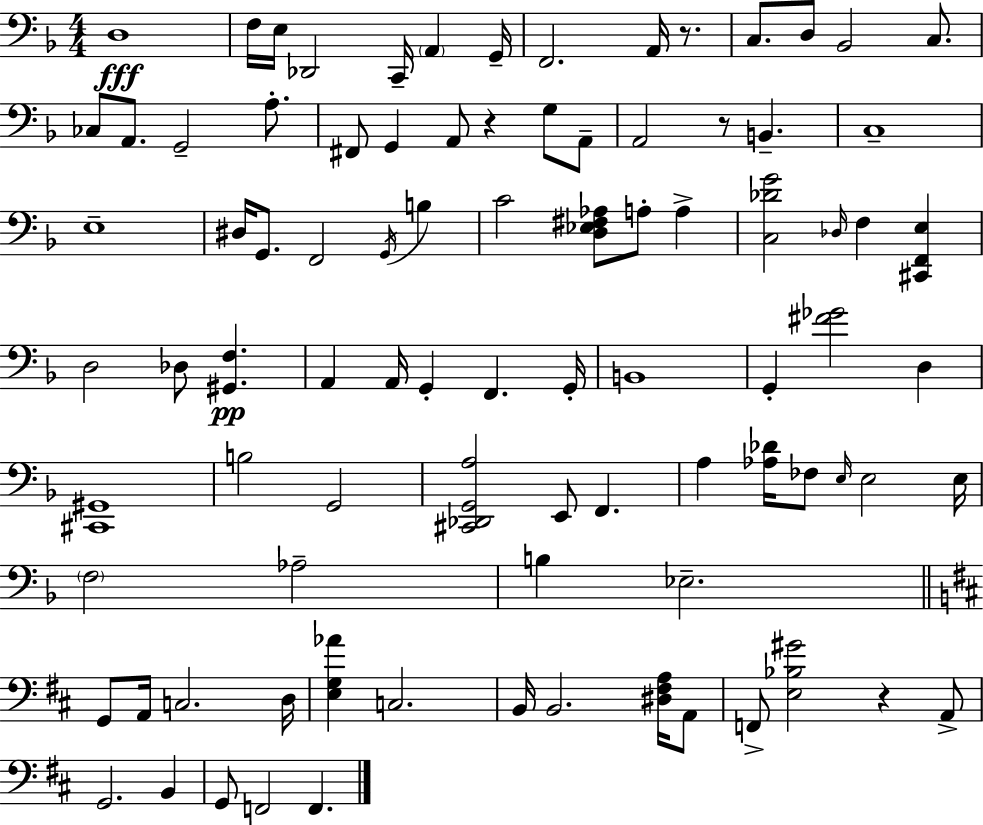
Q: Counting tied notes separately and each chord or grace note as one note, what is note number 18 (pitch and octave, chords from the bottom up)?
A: F#2